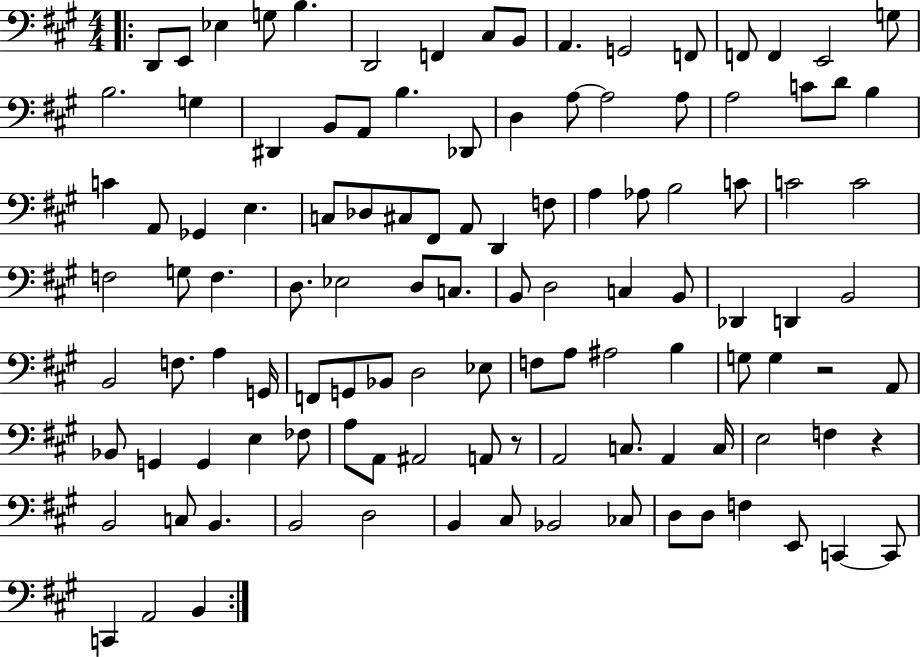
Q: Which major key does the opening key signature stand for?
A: A major